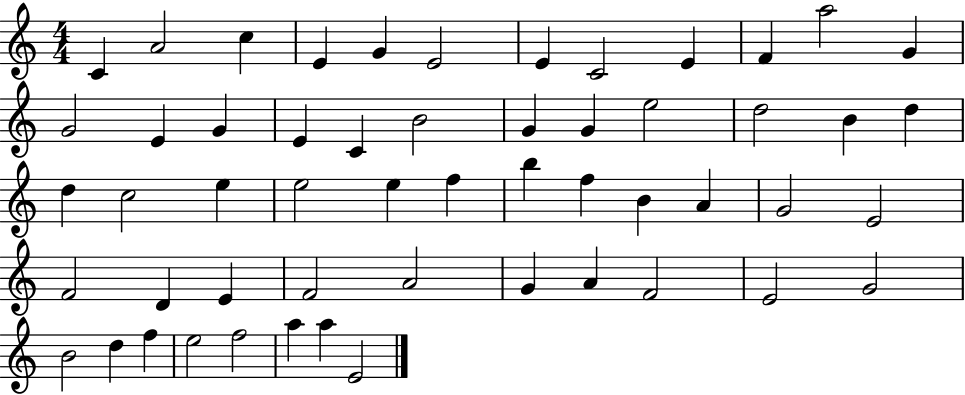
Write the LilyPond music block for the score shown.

{
  \clef treble
  \numericTimeSignature
  \time 4/4
  \key c \major
  c'4 a'2 c''4 | e'4 g'4 e'2 | e'4 c'2 e'4 | f'4 a''2 g'4 | \break g'2 e'4 g'4 | e'4 c'4 b'2 | g'4 g'4 e''2 | d''2 b'4 d''4 | \break d''4 c''2 e''4 | e''2 e''4 f''4 | b''4 f''4 b'4 a'4 | g'2 e'2 | \break f'2 d'4 e'4 | f'2 a'2 | g'4 a'4 f'2 | e'2 g'2 | \break b'2 d''4 f''4 | e''2 f''2 | a''4 a''4 e'2 | \bar "|."
}